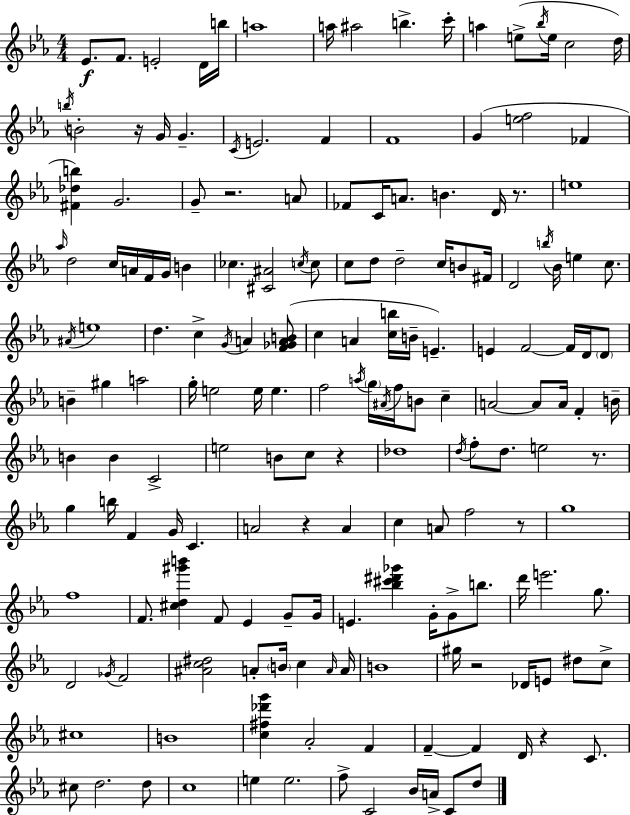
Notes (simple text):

Eb4/e. F4/e. E4/h D4/s B5/s A5/w A5/s A#5/h B5/q. C6/s A5/q E5/e {Bb5/s} E5/s C5/h D5/s {B5/s} B4/h R/s G4/s G4/q. {C4/s} E4/h. F4/q F4/w G4/q [E5,F5]/h Fb4/q [F#4,Db5,B5]/q G4/h. G4/e R/h. A4/e Fb4/e C4/s A4/e. B4/q. D4/s R/e. E5/w {Ab5/s} D5/h C5/s A4/s F4/s G4/s B4/q Cb5/q. [C#4,A#4]/h {C5/s} C5/e C5/e D5/e D5/h C5/s B4/e F#4/s D4/h {B5/s} Bb4/s E5/q C5/e. {A#4/s} E5/w D5/q. C5/q {G4/s} A4/q [F4,Gb4,A4,B4]/e C5/q A4/q [C5,B5]/s B4/s E4/q. E4/q F4/h F4/s D4/s D4/e B4/q G#5/q A5/h G5/s E5/h E5/s E5/q. F5/h {A5/s} G5/s {A#4/s} F5/s B4/e C5/q A4/h A4/e A4/s F4/q B4/s B4/q B4/q C4/h E5/h B4/e C5/e R/q Db5/w {D5/s} F5/e D5/e. E5/h R/e. G5/q B5/s F4/q G4/s C4/q. A4/h R/q A4/q C5/q A4/e F5/h R/e G5/w F5/w F4/e. [C#5,D5,G#6,B6]/q F4/e Eb4/q G4/e G4/s E4/q. [Bb5,C#6,D#6,Gb6]/q G4/s G4/e B5/e. D6/s E6/h. G5/e. D4/h {Gb4/s} F4/h [A#4,C5,D#5]/h A4/e B4/s C5/q {A4/s} A4/s B4/w G#5/s R/h Db4/s E4/e D#5/e C5/e C#5/w B4/w [C5,F#5,Db6,G6]/q Ab4/h F4/q F4/q F4/q D4/s R/q C4/e. C#5/e D5/h. D5/e C5/w E5/q E5/h. F5/e C4/h Bb4/s A4/s C4/e D5/e